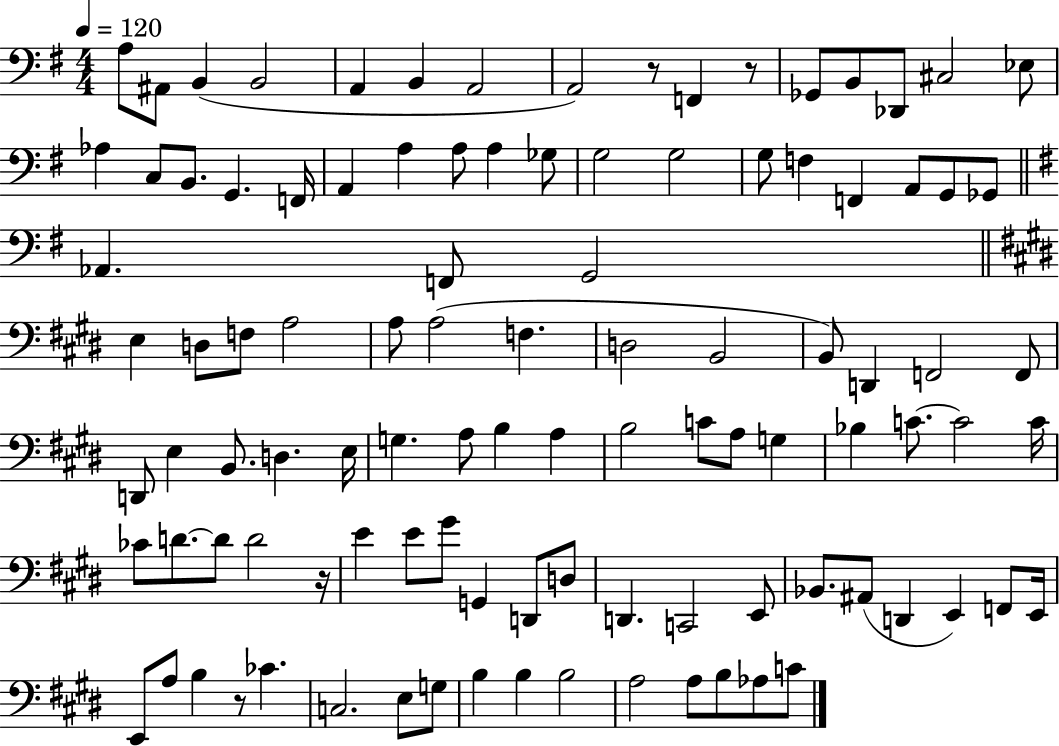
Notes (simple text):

A3/e A#2/e B2/q B2/h A2/q B2/q A2/h A2/h R/e F2/q R/e Gb2/e B2/e Db2/e C#3/h Eb3/e Ab3/q C3/e B2/e. G2/q. F2/s A2/q A3/q A3/e A3/q Gb3/e G3/h G3/h G3/e F3/q F2/q A2/e G2/e Gb2/e Ab2/q. F2/e G2/h E3/q D3/e F3/e A3/h A3/e A3/h F3/q. D3/h B2/h B2/e D2/q F2/h F2/e D2/e E3/q B2/e. D3/q. E3/s G3/q. A3/e B3/q A3/q B3/h C4/e A3/e G3/q Bb3/q C4/e. C4/h C4/s Cb4/e D4/e. D4/e D4/h R/s E4/q E4/e G#4/e G2/q D2/e D3/e D2/q. C2/h E2/e Bb2/e. A#2/e D2/q E2/q F2/e E2/s E2/e A3/e B3/q R/e Cb4/q. C3/h. E3/e G3/e B3/q B3/q B3/h A3/h A3/e B3/e Ab3/e C4/e